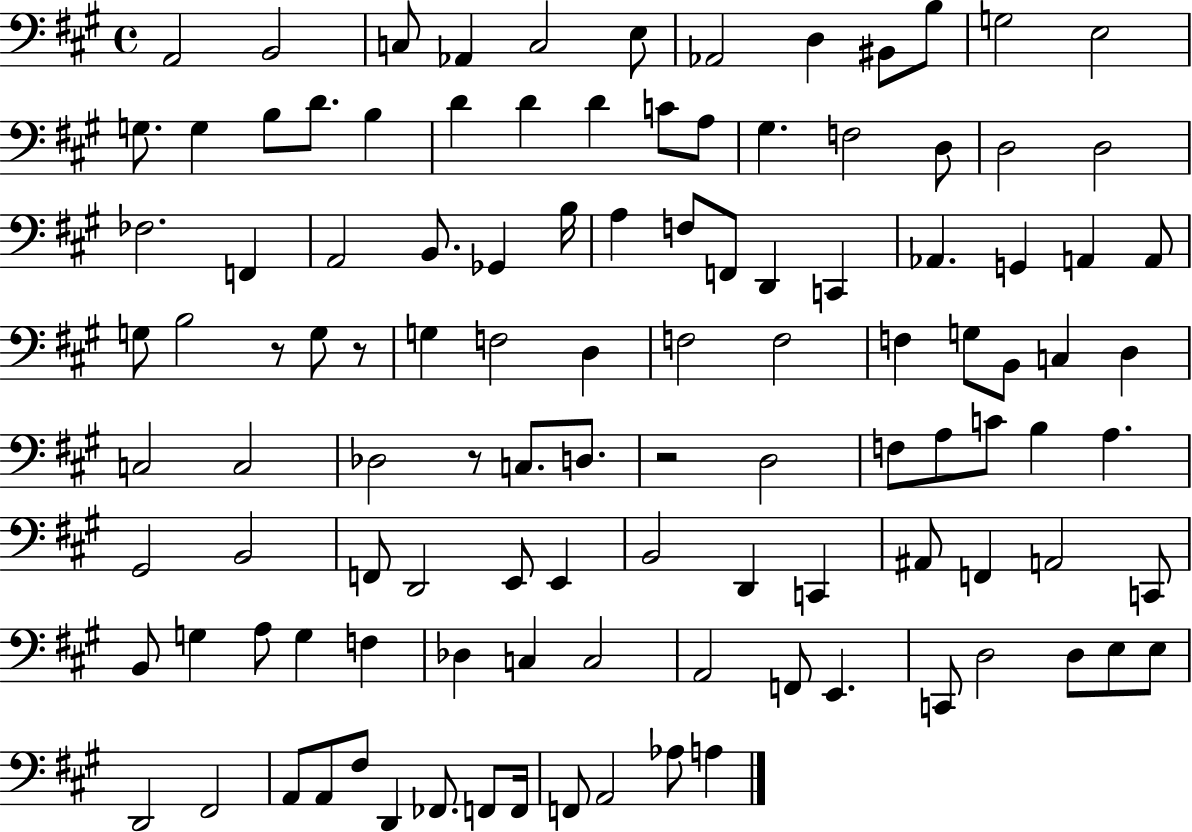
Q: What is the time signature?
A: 4/4